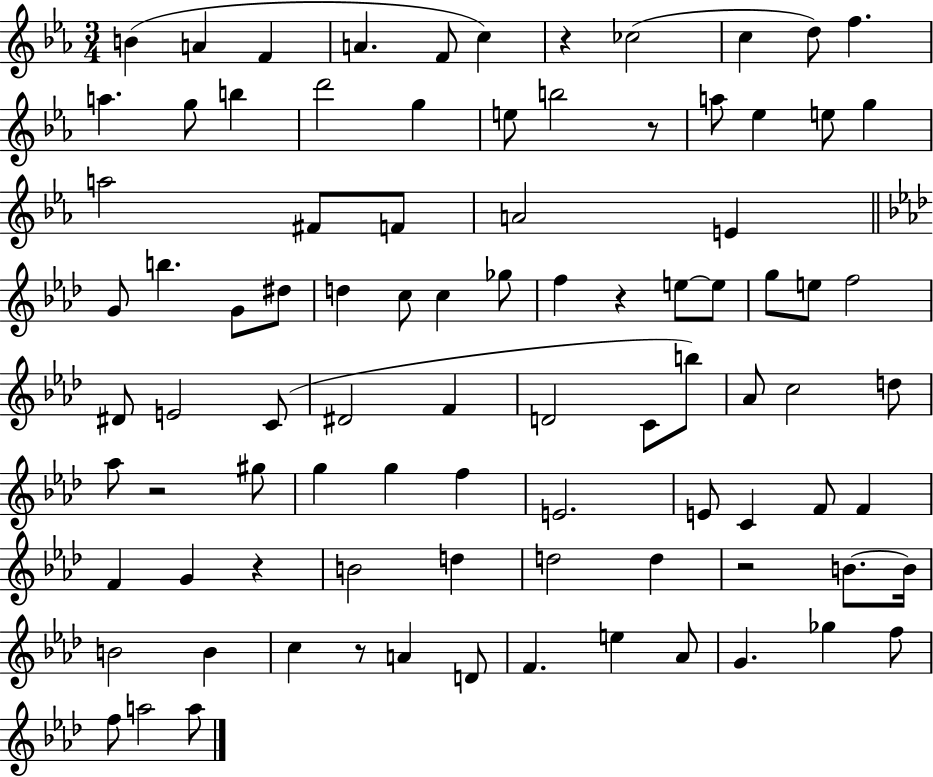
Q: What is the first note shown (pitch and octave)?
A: B4